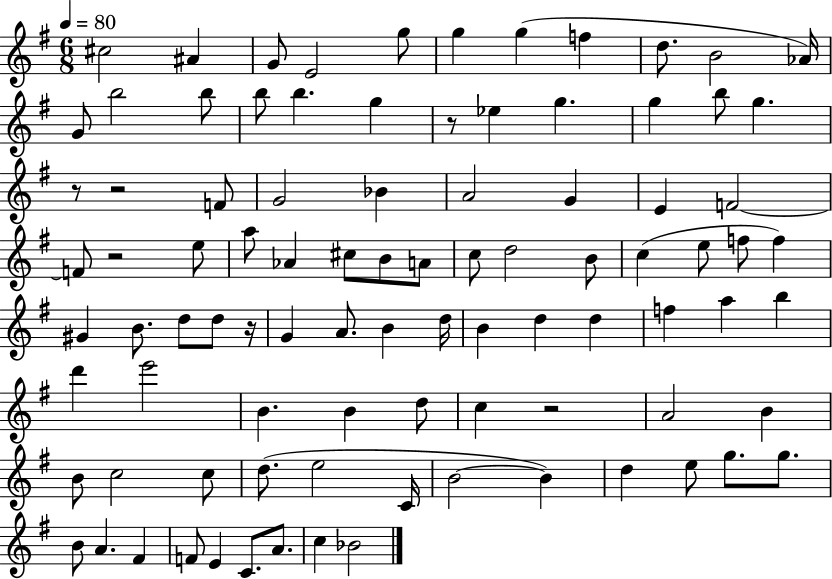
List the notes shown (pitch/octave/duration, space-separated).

C#5/h A#4/q G4/e E4/h G5/e G5/q G5/q F5/q D5/e. B4/h Ab4/s G4/e B5/h B5/e B5/e B5/q. G5/q R/e Eb5/q G5/q. G5/q B5/e G5/q. R/e R/h F4/e G4/h Bb4/q A4/h G4/q E4/q F4/h F4/e R/h E5/e A5/e Ab4/q C#5/e B4/e A4/e C5/e D5/h B4/e C5/q E5/e F5/e F5/q G#4/q B4/e. D5/e D5/e R/s G4/q A4/e. B4/q D5/s B4/q D5/q D5/q F5/q A5/q B5/q D6/q E6/h B4/q. B4/q D5/e C5/q R/h A4/h B4/q B4/e C5/h C5/e D5/e. E5/h C4/s B4/h B4/q D5/q E5/e G5/e. G5/e. B4/e A4/q. F#4/q F4/e E4/q C4/e. A4/e. C5/q Bb4/h